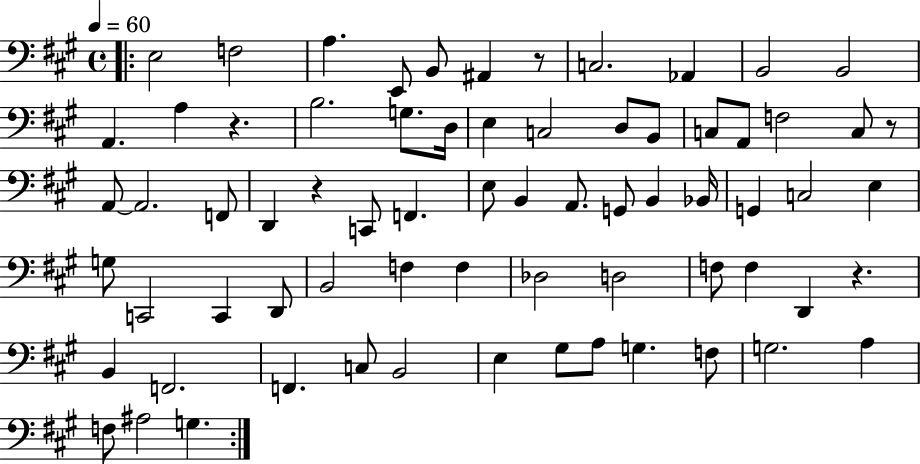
E3/h F3/h A3/q. E2/e B2/e A#2/q R/e C3/h. Ab2/q B2/h B2/h A2/q. A3/q R/q. B3/h. G3/e. D3/s E3/q C3/h D3/e B2/e C3/e A2/e F3/h C3/e R/e A2/e A2/h. F2/e D2/q R/q C2/e F2/q. E3/e B2/q A2/e. G2/e B2/q Bb2/s G2/q C3/h E3/q G3/e C2/h C2/q D2/e B2/h F3/q F3/q Db3/h D3/h F3/e F3/q D2/q R/q. B2/q F2/h. F2/q. C3/e B2/h E3/q G#3/e A3/e G3/q. F3/e G3/h. A3/q F3/e A#3/h G3/q.